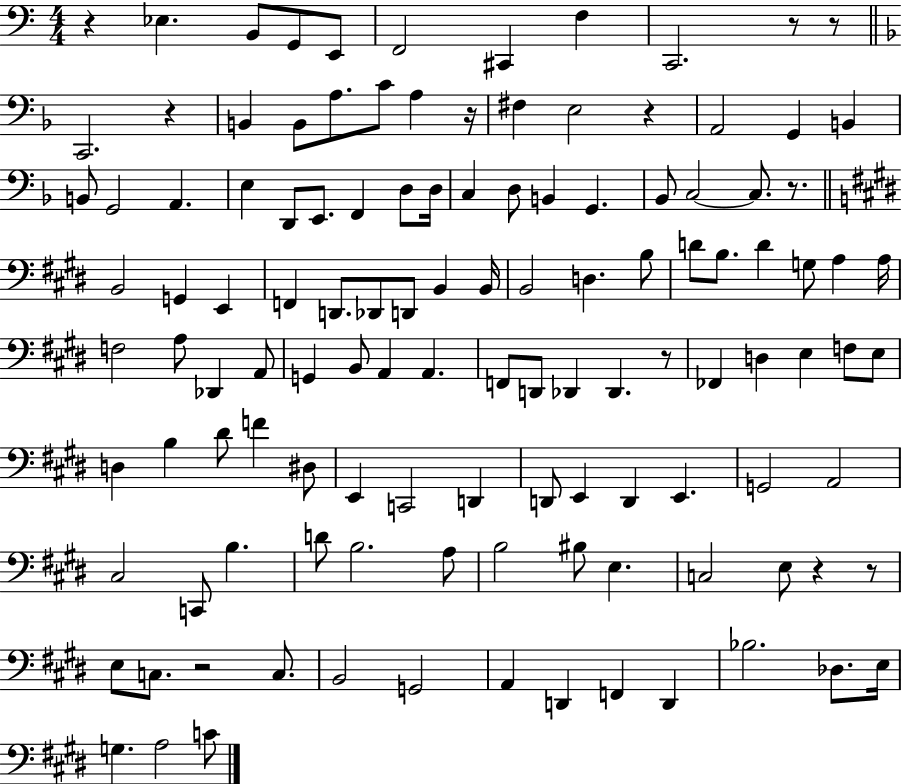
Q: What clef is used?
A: bass